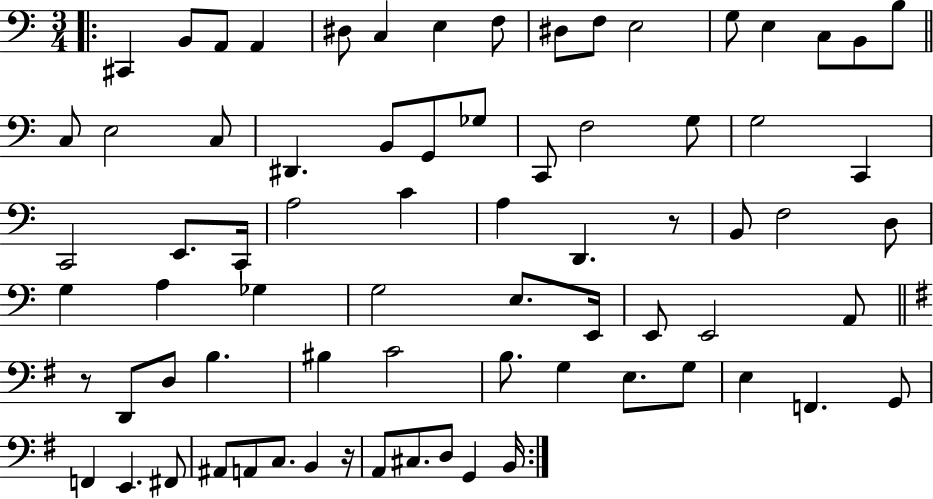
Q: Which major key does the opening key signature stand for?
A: C major